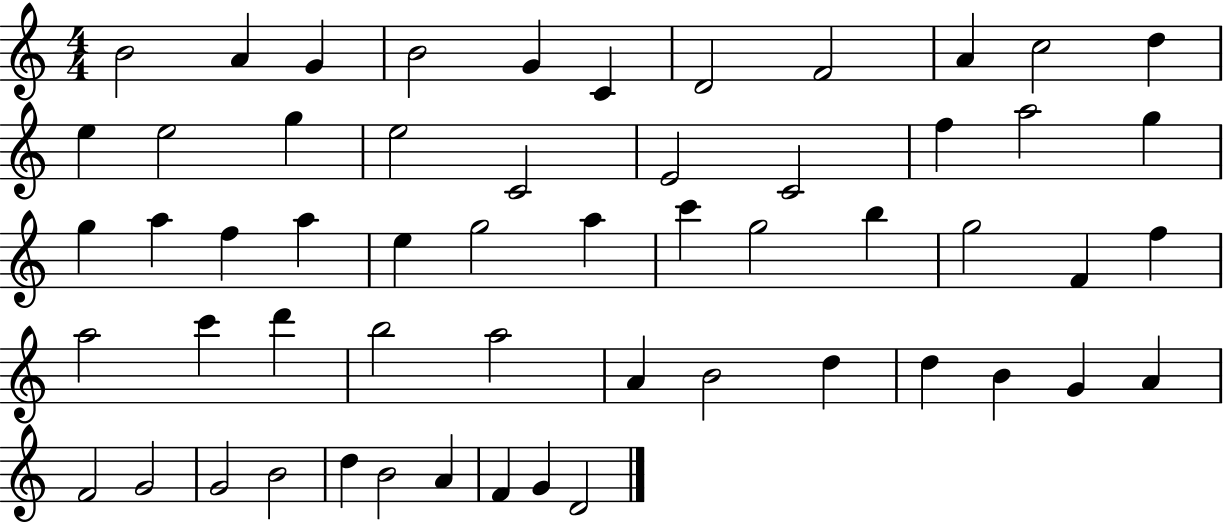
{
  \clef treble
  \numericTimeSignature
  \time 4/4
  \key c \major
  b'2 a'4 g'4 | b'2 g'4 c'4 | d'2 f'2 | a'4 c''2 d''4 | \break e''4 e''2 g''4 | e''2 c'2 | e'2 c'2 | f''4 a''2 g''4 | \break g''4 a''4 f''4 a''4 | e''4 g''2 a''4 | c'''4 g''2 b''4 | g''2 f'4 f''4 | \break a''2 c'''4 d'''4 | b''2 a''2 | a'4 b'2 d''4 | d''4 b'4 g'4 a'4 | \break f'2 g'2 | g'2 b'2 | d''4 b'2 a'4 | f'4 g'4 d'2 | \break \bar "|."
}